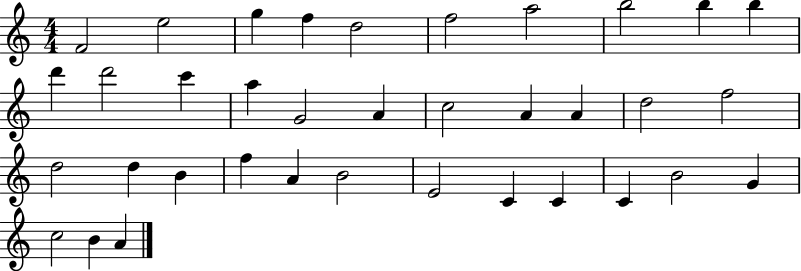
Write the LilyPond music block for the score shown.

{
  \clef treble
  \numericTimeSignature
  \time 4/4
  \key c \major
  f'2 e''2 | g''4 f''4 d''2 | f''2 a''2 | b''2 b''4 b''4 | \break d'''4 d'''2 c'''4 | a''4 g'2 a'4 | c''2 a'4 a'4 | d''2 f''2 | \break d''2 d''4 b'4 | f''4 a'4 b'2 | e'2 c'4 c'4 | c'4 b'2 g'4 | \break c''2 b'4 a'4 | \bar "|."
}